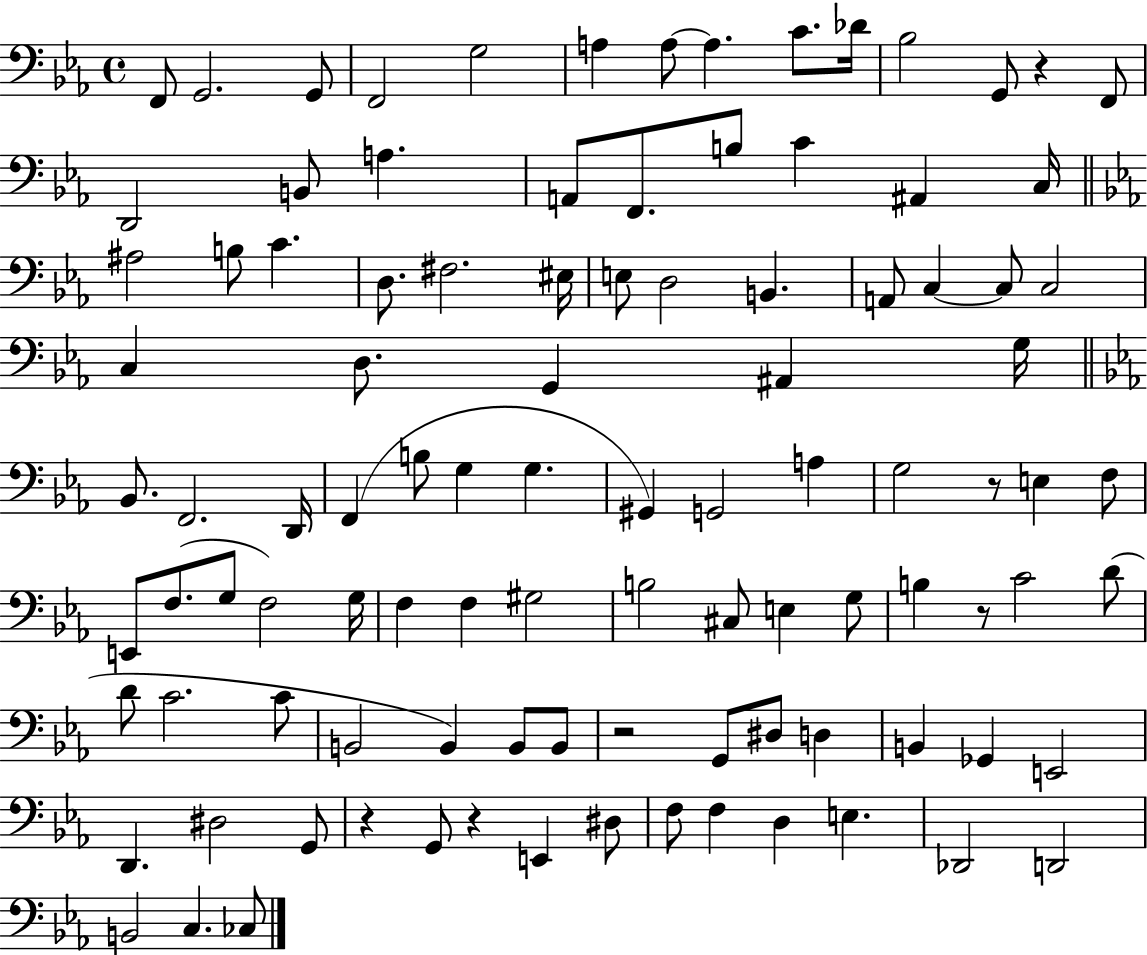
X:1
T:
M:C
L:1/8
K:Eb clef=bass
F,, G,,6 G,, | F,,4 G,4 | =A,2 =A,- =A,3 C3/2 _D/2 | B,4 G,, z2 F,, |
D,,4 =B,, =A,3 | =A,, F,,3/2 =B, C2 ^A,,2 C,/2 ||
K:Cm clef=bass
^A,4 =B, C3 | D,3/2 ^F,6 ^E,/2 | =E, D,4 =B,,3 | =A,, C,2- C, C,4 |
C,2 D,3/2 G,,2 ^A,,2 G,/2 ||
K:Eb clef=bass
B,,3/2 F,,6 D,,/2 | (F,,2 =B, G,2 G,3 | ^G,,2) =G,,4 =A,2 | G,4 z =E,2 F, |
=E,, (F,3/2 G, F,4) G,/2 | F,2 F,2 ^G,4 | =B,4 ^C, =E,2 G, | =B,2 z C4 (D |
D C6 C | =B,,4 =B,,2) =B,, =B,, | z4 G,, ^D, =D,2 | =B,,2 _G,,2 =E,,4 |
D,,3 ^D,4 G,, | z2 G,, z2 =E,,2 ^D, | F, F,2 D,2 =E,3 | _D,,4 =D,,4 |
=B,,4 C,3 _C, |]